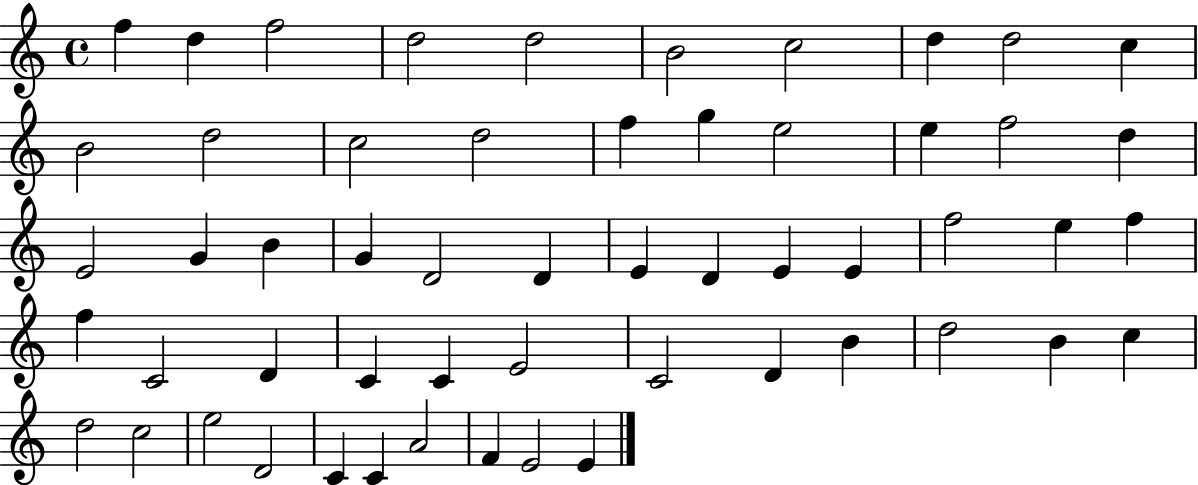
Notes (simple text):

F5/q D5/q F5/h D5/h D5/h B4/h C5/h D5/q D5/h C5/q B4/h D5/h C5/h D5/h F5/q G5/q E5/h E5/q F5/h D5/q E4/h G4/q B4/q G4/q D4/h D4/q E4/q D4/q E4/q E4/q F5/h E5/q F5/q F5/q C4/h D4/q C4/q C4/q E4/h C4/h D4/q B4/q D5/h B4/q C5/q D5/h C5/h E5/h D4/h C4/q C4/q A4/h F4/q E4/h E4/q